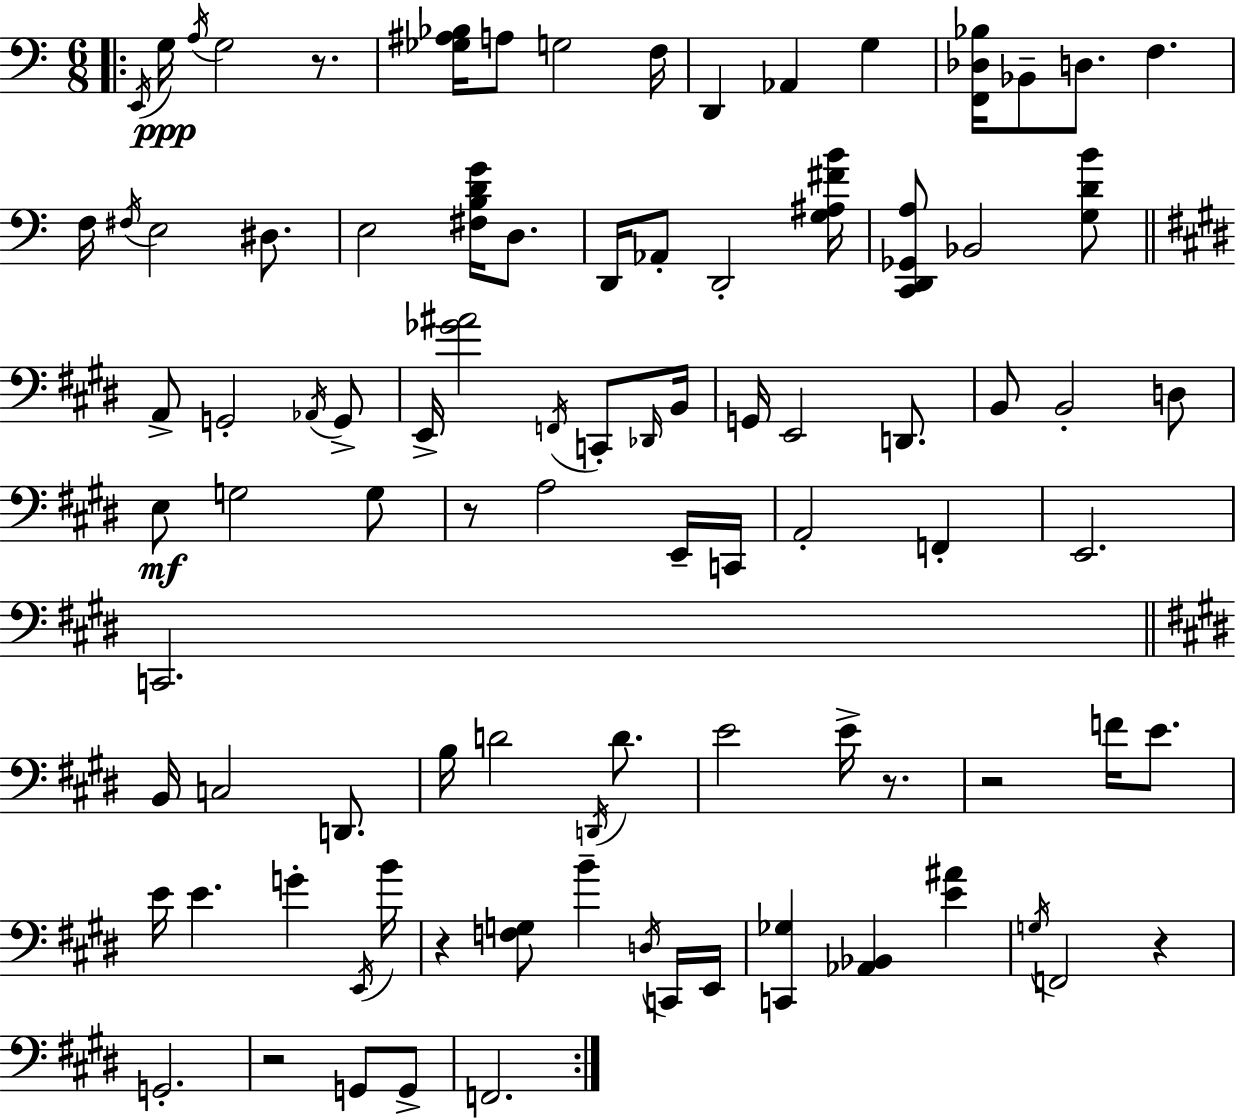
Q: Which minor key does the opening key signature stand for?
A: A minor